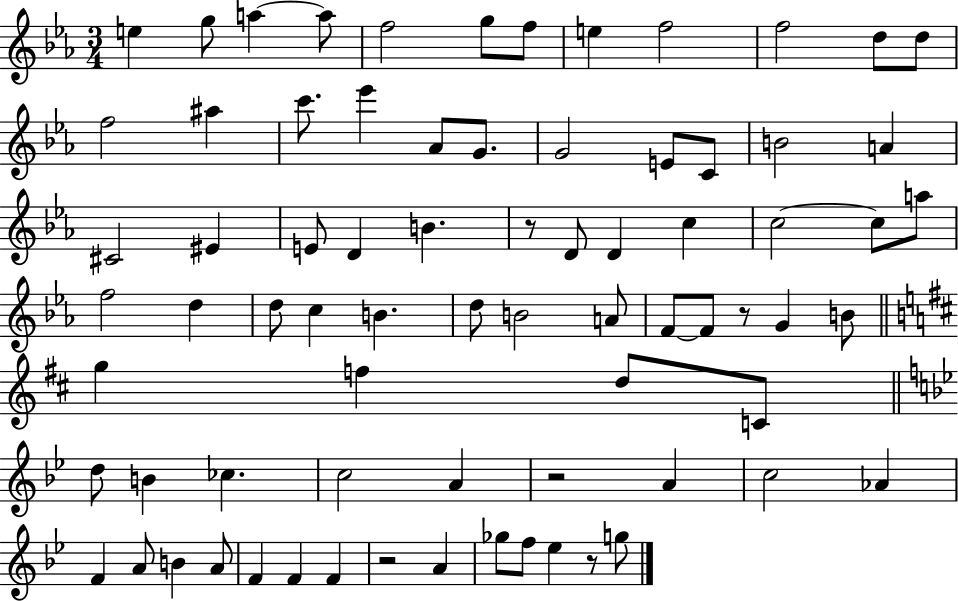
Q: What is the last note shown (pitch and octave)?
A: G5